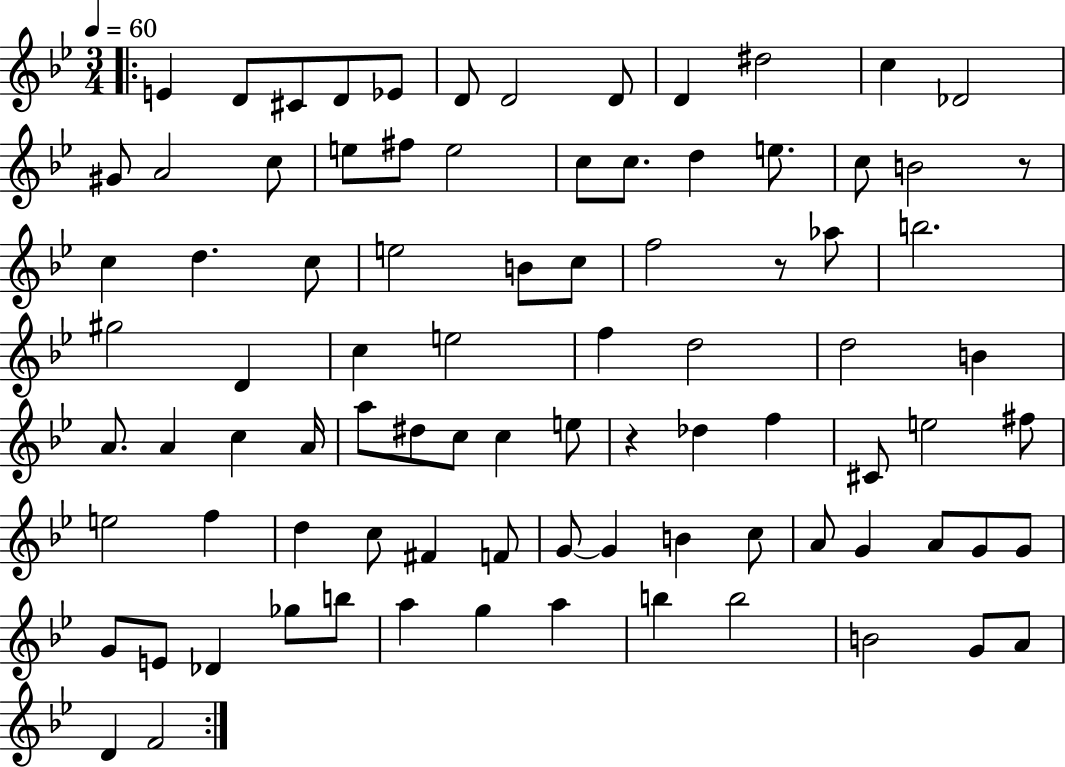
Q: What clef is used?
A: treble